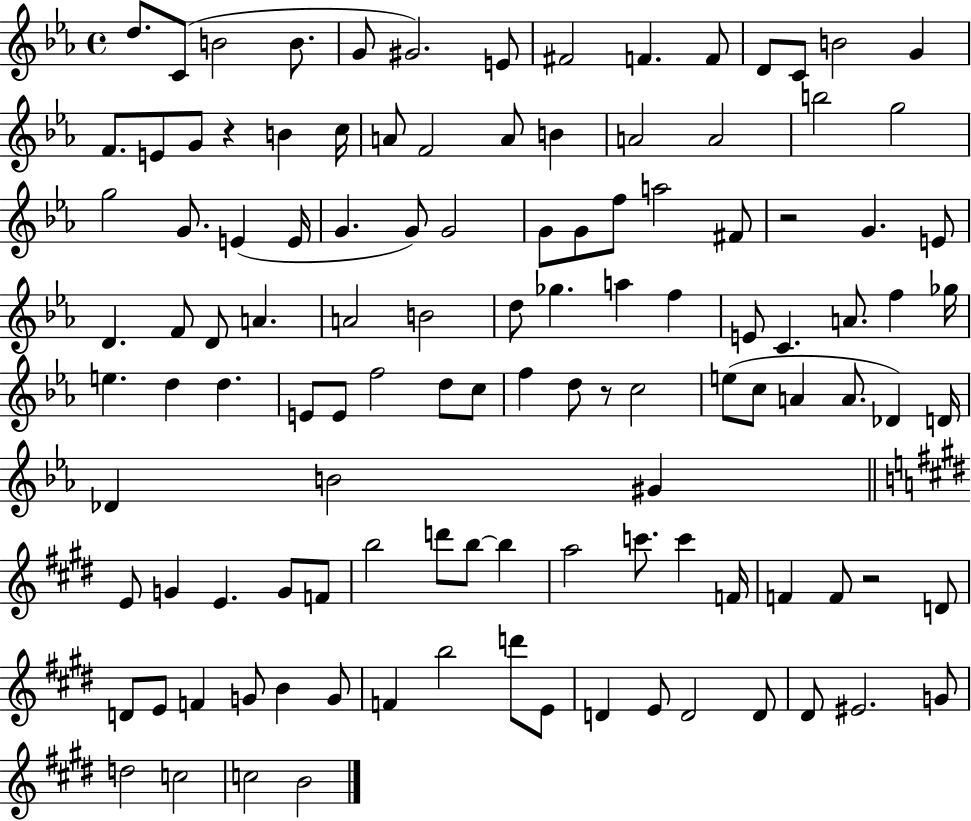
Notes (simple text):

D5/e. C4/e B4/h B4/e. G4/e G#4/h. E4/e F#4/h F4/q. F4/e D4/e C4/e B4/h G4/q F4/e. E4/e G4/e R/q B4/q C5/s A4/e F4/h A4/e B4/q A4/h A4/h B5/h G5/h G5/h G4/e. E4/q E4/s G4/q. G4/e G4/h G4/e G4/e F5/e A5/h F#4/e R/h G4/q. E4/e D4/q. F4/e D4/e A4/q. A4/h B4/h D5/e Gb5/q. A5/q F5/q E4/e C4/q. A4/e. F5/q Gb5/s E5/q. D5/q D5/q. E4/e E4/e F5/h D5/e C5/e F5/q D5/e R/e C5/h E5/e C5/e A4/q A4/e. Db4/q D4/s Db4/q B4/h G#4/q E4/e G4/q E4/q. G4/e F4/e B5/h D6/e B5/e B5/q A5/h C6/e. C6/q F4/s F4/q F4/e R/h D4/e D4/e E4/e F4/q G4/e B4/q G4/e F4/q B5/h D6/e E4/e D4/q E4/e D4/h D4/e D#4/e E#4/h. G4/e D5/h C5/h C5/h B4/h